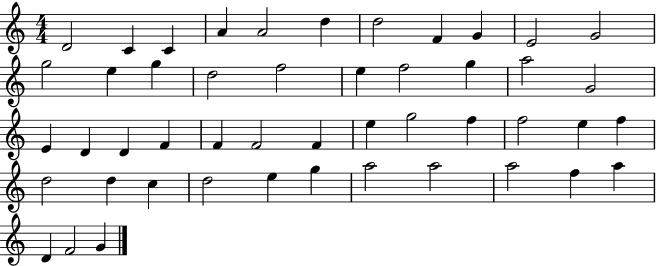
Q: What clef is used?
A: treble